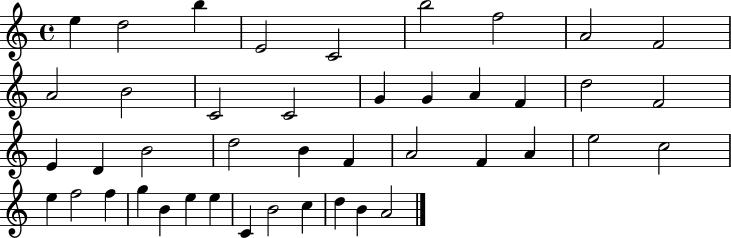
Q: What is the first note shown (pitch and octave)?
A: E5